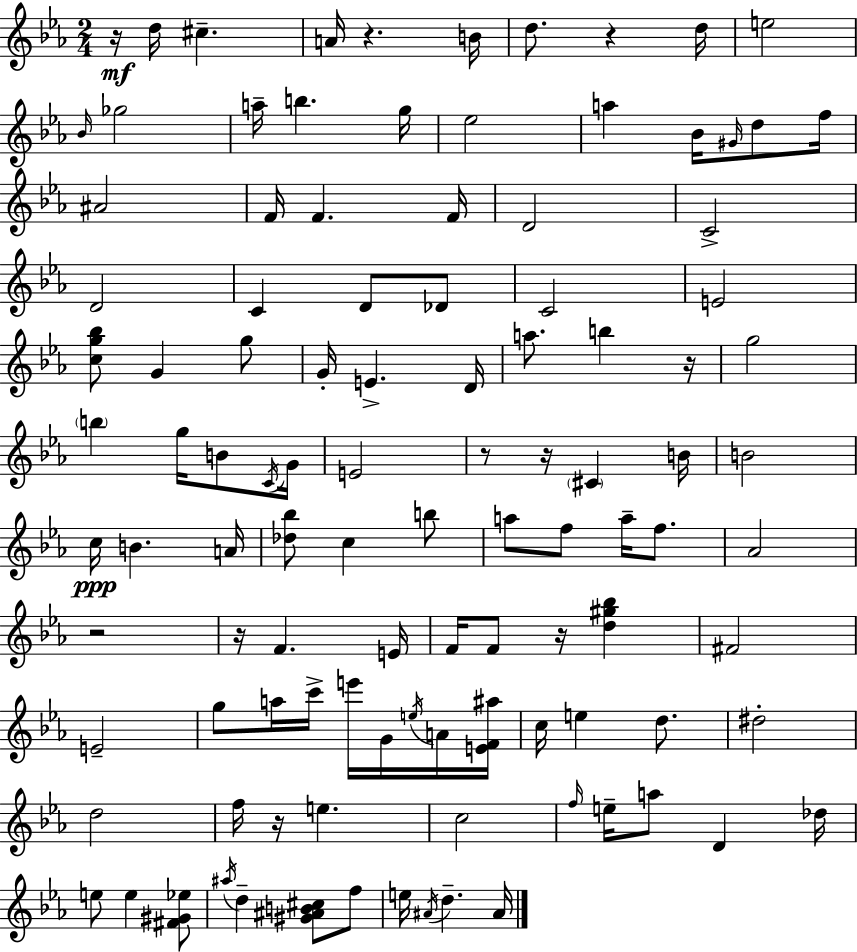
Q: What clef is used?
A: treble